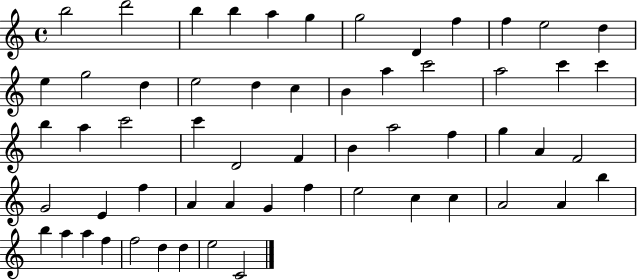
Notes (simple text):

B5/h D6/h B5/q B5/q A5/q G5/q G5/h D4/q F5/q F5/q E5/h D5/q E5/q G5/h D5/q E5/h D5/q C5/q B4/q A5/q C6/h A5/h C6/q C6/q B5/q A5/q C6/h C6/q D4/h F4/q B4/q A5/h F5/q G5/q A4/q F4/h G4/h E4/q F5/q A4/q A4/q G4/q F5/q E5/h C5/q C5/q A4/h A4/q B5/q B5/q A5/q A5/q F5/q F5/h D5/q D5/q E5/h C4/h